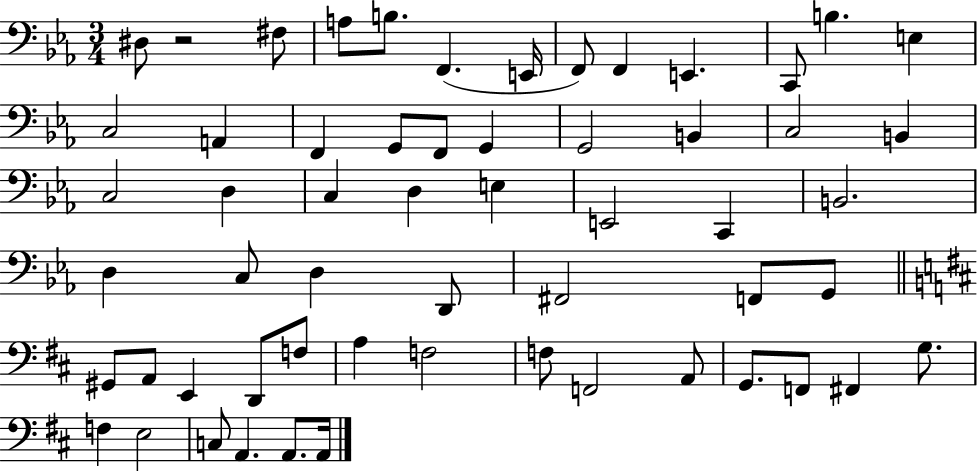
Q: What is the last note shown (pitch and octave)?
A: A2